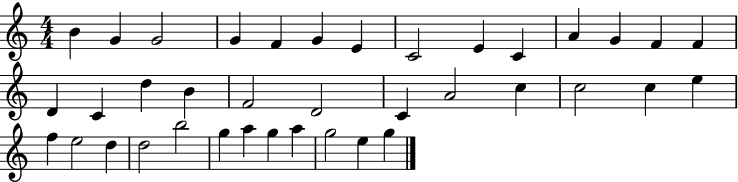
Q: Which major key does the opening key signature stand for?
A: C major